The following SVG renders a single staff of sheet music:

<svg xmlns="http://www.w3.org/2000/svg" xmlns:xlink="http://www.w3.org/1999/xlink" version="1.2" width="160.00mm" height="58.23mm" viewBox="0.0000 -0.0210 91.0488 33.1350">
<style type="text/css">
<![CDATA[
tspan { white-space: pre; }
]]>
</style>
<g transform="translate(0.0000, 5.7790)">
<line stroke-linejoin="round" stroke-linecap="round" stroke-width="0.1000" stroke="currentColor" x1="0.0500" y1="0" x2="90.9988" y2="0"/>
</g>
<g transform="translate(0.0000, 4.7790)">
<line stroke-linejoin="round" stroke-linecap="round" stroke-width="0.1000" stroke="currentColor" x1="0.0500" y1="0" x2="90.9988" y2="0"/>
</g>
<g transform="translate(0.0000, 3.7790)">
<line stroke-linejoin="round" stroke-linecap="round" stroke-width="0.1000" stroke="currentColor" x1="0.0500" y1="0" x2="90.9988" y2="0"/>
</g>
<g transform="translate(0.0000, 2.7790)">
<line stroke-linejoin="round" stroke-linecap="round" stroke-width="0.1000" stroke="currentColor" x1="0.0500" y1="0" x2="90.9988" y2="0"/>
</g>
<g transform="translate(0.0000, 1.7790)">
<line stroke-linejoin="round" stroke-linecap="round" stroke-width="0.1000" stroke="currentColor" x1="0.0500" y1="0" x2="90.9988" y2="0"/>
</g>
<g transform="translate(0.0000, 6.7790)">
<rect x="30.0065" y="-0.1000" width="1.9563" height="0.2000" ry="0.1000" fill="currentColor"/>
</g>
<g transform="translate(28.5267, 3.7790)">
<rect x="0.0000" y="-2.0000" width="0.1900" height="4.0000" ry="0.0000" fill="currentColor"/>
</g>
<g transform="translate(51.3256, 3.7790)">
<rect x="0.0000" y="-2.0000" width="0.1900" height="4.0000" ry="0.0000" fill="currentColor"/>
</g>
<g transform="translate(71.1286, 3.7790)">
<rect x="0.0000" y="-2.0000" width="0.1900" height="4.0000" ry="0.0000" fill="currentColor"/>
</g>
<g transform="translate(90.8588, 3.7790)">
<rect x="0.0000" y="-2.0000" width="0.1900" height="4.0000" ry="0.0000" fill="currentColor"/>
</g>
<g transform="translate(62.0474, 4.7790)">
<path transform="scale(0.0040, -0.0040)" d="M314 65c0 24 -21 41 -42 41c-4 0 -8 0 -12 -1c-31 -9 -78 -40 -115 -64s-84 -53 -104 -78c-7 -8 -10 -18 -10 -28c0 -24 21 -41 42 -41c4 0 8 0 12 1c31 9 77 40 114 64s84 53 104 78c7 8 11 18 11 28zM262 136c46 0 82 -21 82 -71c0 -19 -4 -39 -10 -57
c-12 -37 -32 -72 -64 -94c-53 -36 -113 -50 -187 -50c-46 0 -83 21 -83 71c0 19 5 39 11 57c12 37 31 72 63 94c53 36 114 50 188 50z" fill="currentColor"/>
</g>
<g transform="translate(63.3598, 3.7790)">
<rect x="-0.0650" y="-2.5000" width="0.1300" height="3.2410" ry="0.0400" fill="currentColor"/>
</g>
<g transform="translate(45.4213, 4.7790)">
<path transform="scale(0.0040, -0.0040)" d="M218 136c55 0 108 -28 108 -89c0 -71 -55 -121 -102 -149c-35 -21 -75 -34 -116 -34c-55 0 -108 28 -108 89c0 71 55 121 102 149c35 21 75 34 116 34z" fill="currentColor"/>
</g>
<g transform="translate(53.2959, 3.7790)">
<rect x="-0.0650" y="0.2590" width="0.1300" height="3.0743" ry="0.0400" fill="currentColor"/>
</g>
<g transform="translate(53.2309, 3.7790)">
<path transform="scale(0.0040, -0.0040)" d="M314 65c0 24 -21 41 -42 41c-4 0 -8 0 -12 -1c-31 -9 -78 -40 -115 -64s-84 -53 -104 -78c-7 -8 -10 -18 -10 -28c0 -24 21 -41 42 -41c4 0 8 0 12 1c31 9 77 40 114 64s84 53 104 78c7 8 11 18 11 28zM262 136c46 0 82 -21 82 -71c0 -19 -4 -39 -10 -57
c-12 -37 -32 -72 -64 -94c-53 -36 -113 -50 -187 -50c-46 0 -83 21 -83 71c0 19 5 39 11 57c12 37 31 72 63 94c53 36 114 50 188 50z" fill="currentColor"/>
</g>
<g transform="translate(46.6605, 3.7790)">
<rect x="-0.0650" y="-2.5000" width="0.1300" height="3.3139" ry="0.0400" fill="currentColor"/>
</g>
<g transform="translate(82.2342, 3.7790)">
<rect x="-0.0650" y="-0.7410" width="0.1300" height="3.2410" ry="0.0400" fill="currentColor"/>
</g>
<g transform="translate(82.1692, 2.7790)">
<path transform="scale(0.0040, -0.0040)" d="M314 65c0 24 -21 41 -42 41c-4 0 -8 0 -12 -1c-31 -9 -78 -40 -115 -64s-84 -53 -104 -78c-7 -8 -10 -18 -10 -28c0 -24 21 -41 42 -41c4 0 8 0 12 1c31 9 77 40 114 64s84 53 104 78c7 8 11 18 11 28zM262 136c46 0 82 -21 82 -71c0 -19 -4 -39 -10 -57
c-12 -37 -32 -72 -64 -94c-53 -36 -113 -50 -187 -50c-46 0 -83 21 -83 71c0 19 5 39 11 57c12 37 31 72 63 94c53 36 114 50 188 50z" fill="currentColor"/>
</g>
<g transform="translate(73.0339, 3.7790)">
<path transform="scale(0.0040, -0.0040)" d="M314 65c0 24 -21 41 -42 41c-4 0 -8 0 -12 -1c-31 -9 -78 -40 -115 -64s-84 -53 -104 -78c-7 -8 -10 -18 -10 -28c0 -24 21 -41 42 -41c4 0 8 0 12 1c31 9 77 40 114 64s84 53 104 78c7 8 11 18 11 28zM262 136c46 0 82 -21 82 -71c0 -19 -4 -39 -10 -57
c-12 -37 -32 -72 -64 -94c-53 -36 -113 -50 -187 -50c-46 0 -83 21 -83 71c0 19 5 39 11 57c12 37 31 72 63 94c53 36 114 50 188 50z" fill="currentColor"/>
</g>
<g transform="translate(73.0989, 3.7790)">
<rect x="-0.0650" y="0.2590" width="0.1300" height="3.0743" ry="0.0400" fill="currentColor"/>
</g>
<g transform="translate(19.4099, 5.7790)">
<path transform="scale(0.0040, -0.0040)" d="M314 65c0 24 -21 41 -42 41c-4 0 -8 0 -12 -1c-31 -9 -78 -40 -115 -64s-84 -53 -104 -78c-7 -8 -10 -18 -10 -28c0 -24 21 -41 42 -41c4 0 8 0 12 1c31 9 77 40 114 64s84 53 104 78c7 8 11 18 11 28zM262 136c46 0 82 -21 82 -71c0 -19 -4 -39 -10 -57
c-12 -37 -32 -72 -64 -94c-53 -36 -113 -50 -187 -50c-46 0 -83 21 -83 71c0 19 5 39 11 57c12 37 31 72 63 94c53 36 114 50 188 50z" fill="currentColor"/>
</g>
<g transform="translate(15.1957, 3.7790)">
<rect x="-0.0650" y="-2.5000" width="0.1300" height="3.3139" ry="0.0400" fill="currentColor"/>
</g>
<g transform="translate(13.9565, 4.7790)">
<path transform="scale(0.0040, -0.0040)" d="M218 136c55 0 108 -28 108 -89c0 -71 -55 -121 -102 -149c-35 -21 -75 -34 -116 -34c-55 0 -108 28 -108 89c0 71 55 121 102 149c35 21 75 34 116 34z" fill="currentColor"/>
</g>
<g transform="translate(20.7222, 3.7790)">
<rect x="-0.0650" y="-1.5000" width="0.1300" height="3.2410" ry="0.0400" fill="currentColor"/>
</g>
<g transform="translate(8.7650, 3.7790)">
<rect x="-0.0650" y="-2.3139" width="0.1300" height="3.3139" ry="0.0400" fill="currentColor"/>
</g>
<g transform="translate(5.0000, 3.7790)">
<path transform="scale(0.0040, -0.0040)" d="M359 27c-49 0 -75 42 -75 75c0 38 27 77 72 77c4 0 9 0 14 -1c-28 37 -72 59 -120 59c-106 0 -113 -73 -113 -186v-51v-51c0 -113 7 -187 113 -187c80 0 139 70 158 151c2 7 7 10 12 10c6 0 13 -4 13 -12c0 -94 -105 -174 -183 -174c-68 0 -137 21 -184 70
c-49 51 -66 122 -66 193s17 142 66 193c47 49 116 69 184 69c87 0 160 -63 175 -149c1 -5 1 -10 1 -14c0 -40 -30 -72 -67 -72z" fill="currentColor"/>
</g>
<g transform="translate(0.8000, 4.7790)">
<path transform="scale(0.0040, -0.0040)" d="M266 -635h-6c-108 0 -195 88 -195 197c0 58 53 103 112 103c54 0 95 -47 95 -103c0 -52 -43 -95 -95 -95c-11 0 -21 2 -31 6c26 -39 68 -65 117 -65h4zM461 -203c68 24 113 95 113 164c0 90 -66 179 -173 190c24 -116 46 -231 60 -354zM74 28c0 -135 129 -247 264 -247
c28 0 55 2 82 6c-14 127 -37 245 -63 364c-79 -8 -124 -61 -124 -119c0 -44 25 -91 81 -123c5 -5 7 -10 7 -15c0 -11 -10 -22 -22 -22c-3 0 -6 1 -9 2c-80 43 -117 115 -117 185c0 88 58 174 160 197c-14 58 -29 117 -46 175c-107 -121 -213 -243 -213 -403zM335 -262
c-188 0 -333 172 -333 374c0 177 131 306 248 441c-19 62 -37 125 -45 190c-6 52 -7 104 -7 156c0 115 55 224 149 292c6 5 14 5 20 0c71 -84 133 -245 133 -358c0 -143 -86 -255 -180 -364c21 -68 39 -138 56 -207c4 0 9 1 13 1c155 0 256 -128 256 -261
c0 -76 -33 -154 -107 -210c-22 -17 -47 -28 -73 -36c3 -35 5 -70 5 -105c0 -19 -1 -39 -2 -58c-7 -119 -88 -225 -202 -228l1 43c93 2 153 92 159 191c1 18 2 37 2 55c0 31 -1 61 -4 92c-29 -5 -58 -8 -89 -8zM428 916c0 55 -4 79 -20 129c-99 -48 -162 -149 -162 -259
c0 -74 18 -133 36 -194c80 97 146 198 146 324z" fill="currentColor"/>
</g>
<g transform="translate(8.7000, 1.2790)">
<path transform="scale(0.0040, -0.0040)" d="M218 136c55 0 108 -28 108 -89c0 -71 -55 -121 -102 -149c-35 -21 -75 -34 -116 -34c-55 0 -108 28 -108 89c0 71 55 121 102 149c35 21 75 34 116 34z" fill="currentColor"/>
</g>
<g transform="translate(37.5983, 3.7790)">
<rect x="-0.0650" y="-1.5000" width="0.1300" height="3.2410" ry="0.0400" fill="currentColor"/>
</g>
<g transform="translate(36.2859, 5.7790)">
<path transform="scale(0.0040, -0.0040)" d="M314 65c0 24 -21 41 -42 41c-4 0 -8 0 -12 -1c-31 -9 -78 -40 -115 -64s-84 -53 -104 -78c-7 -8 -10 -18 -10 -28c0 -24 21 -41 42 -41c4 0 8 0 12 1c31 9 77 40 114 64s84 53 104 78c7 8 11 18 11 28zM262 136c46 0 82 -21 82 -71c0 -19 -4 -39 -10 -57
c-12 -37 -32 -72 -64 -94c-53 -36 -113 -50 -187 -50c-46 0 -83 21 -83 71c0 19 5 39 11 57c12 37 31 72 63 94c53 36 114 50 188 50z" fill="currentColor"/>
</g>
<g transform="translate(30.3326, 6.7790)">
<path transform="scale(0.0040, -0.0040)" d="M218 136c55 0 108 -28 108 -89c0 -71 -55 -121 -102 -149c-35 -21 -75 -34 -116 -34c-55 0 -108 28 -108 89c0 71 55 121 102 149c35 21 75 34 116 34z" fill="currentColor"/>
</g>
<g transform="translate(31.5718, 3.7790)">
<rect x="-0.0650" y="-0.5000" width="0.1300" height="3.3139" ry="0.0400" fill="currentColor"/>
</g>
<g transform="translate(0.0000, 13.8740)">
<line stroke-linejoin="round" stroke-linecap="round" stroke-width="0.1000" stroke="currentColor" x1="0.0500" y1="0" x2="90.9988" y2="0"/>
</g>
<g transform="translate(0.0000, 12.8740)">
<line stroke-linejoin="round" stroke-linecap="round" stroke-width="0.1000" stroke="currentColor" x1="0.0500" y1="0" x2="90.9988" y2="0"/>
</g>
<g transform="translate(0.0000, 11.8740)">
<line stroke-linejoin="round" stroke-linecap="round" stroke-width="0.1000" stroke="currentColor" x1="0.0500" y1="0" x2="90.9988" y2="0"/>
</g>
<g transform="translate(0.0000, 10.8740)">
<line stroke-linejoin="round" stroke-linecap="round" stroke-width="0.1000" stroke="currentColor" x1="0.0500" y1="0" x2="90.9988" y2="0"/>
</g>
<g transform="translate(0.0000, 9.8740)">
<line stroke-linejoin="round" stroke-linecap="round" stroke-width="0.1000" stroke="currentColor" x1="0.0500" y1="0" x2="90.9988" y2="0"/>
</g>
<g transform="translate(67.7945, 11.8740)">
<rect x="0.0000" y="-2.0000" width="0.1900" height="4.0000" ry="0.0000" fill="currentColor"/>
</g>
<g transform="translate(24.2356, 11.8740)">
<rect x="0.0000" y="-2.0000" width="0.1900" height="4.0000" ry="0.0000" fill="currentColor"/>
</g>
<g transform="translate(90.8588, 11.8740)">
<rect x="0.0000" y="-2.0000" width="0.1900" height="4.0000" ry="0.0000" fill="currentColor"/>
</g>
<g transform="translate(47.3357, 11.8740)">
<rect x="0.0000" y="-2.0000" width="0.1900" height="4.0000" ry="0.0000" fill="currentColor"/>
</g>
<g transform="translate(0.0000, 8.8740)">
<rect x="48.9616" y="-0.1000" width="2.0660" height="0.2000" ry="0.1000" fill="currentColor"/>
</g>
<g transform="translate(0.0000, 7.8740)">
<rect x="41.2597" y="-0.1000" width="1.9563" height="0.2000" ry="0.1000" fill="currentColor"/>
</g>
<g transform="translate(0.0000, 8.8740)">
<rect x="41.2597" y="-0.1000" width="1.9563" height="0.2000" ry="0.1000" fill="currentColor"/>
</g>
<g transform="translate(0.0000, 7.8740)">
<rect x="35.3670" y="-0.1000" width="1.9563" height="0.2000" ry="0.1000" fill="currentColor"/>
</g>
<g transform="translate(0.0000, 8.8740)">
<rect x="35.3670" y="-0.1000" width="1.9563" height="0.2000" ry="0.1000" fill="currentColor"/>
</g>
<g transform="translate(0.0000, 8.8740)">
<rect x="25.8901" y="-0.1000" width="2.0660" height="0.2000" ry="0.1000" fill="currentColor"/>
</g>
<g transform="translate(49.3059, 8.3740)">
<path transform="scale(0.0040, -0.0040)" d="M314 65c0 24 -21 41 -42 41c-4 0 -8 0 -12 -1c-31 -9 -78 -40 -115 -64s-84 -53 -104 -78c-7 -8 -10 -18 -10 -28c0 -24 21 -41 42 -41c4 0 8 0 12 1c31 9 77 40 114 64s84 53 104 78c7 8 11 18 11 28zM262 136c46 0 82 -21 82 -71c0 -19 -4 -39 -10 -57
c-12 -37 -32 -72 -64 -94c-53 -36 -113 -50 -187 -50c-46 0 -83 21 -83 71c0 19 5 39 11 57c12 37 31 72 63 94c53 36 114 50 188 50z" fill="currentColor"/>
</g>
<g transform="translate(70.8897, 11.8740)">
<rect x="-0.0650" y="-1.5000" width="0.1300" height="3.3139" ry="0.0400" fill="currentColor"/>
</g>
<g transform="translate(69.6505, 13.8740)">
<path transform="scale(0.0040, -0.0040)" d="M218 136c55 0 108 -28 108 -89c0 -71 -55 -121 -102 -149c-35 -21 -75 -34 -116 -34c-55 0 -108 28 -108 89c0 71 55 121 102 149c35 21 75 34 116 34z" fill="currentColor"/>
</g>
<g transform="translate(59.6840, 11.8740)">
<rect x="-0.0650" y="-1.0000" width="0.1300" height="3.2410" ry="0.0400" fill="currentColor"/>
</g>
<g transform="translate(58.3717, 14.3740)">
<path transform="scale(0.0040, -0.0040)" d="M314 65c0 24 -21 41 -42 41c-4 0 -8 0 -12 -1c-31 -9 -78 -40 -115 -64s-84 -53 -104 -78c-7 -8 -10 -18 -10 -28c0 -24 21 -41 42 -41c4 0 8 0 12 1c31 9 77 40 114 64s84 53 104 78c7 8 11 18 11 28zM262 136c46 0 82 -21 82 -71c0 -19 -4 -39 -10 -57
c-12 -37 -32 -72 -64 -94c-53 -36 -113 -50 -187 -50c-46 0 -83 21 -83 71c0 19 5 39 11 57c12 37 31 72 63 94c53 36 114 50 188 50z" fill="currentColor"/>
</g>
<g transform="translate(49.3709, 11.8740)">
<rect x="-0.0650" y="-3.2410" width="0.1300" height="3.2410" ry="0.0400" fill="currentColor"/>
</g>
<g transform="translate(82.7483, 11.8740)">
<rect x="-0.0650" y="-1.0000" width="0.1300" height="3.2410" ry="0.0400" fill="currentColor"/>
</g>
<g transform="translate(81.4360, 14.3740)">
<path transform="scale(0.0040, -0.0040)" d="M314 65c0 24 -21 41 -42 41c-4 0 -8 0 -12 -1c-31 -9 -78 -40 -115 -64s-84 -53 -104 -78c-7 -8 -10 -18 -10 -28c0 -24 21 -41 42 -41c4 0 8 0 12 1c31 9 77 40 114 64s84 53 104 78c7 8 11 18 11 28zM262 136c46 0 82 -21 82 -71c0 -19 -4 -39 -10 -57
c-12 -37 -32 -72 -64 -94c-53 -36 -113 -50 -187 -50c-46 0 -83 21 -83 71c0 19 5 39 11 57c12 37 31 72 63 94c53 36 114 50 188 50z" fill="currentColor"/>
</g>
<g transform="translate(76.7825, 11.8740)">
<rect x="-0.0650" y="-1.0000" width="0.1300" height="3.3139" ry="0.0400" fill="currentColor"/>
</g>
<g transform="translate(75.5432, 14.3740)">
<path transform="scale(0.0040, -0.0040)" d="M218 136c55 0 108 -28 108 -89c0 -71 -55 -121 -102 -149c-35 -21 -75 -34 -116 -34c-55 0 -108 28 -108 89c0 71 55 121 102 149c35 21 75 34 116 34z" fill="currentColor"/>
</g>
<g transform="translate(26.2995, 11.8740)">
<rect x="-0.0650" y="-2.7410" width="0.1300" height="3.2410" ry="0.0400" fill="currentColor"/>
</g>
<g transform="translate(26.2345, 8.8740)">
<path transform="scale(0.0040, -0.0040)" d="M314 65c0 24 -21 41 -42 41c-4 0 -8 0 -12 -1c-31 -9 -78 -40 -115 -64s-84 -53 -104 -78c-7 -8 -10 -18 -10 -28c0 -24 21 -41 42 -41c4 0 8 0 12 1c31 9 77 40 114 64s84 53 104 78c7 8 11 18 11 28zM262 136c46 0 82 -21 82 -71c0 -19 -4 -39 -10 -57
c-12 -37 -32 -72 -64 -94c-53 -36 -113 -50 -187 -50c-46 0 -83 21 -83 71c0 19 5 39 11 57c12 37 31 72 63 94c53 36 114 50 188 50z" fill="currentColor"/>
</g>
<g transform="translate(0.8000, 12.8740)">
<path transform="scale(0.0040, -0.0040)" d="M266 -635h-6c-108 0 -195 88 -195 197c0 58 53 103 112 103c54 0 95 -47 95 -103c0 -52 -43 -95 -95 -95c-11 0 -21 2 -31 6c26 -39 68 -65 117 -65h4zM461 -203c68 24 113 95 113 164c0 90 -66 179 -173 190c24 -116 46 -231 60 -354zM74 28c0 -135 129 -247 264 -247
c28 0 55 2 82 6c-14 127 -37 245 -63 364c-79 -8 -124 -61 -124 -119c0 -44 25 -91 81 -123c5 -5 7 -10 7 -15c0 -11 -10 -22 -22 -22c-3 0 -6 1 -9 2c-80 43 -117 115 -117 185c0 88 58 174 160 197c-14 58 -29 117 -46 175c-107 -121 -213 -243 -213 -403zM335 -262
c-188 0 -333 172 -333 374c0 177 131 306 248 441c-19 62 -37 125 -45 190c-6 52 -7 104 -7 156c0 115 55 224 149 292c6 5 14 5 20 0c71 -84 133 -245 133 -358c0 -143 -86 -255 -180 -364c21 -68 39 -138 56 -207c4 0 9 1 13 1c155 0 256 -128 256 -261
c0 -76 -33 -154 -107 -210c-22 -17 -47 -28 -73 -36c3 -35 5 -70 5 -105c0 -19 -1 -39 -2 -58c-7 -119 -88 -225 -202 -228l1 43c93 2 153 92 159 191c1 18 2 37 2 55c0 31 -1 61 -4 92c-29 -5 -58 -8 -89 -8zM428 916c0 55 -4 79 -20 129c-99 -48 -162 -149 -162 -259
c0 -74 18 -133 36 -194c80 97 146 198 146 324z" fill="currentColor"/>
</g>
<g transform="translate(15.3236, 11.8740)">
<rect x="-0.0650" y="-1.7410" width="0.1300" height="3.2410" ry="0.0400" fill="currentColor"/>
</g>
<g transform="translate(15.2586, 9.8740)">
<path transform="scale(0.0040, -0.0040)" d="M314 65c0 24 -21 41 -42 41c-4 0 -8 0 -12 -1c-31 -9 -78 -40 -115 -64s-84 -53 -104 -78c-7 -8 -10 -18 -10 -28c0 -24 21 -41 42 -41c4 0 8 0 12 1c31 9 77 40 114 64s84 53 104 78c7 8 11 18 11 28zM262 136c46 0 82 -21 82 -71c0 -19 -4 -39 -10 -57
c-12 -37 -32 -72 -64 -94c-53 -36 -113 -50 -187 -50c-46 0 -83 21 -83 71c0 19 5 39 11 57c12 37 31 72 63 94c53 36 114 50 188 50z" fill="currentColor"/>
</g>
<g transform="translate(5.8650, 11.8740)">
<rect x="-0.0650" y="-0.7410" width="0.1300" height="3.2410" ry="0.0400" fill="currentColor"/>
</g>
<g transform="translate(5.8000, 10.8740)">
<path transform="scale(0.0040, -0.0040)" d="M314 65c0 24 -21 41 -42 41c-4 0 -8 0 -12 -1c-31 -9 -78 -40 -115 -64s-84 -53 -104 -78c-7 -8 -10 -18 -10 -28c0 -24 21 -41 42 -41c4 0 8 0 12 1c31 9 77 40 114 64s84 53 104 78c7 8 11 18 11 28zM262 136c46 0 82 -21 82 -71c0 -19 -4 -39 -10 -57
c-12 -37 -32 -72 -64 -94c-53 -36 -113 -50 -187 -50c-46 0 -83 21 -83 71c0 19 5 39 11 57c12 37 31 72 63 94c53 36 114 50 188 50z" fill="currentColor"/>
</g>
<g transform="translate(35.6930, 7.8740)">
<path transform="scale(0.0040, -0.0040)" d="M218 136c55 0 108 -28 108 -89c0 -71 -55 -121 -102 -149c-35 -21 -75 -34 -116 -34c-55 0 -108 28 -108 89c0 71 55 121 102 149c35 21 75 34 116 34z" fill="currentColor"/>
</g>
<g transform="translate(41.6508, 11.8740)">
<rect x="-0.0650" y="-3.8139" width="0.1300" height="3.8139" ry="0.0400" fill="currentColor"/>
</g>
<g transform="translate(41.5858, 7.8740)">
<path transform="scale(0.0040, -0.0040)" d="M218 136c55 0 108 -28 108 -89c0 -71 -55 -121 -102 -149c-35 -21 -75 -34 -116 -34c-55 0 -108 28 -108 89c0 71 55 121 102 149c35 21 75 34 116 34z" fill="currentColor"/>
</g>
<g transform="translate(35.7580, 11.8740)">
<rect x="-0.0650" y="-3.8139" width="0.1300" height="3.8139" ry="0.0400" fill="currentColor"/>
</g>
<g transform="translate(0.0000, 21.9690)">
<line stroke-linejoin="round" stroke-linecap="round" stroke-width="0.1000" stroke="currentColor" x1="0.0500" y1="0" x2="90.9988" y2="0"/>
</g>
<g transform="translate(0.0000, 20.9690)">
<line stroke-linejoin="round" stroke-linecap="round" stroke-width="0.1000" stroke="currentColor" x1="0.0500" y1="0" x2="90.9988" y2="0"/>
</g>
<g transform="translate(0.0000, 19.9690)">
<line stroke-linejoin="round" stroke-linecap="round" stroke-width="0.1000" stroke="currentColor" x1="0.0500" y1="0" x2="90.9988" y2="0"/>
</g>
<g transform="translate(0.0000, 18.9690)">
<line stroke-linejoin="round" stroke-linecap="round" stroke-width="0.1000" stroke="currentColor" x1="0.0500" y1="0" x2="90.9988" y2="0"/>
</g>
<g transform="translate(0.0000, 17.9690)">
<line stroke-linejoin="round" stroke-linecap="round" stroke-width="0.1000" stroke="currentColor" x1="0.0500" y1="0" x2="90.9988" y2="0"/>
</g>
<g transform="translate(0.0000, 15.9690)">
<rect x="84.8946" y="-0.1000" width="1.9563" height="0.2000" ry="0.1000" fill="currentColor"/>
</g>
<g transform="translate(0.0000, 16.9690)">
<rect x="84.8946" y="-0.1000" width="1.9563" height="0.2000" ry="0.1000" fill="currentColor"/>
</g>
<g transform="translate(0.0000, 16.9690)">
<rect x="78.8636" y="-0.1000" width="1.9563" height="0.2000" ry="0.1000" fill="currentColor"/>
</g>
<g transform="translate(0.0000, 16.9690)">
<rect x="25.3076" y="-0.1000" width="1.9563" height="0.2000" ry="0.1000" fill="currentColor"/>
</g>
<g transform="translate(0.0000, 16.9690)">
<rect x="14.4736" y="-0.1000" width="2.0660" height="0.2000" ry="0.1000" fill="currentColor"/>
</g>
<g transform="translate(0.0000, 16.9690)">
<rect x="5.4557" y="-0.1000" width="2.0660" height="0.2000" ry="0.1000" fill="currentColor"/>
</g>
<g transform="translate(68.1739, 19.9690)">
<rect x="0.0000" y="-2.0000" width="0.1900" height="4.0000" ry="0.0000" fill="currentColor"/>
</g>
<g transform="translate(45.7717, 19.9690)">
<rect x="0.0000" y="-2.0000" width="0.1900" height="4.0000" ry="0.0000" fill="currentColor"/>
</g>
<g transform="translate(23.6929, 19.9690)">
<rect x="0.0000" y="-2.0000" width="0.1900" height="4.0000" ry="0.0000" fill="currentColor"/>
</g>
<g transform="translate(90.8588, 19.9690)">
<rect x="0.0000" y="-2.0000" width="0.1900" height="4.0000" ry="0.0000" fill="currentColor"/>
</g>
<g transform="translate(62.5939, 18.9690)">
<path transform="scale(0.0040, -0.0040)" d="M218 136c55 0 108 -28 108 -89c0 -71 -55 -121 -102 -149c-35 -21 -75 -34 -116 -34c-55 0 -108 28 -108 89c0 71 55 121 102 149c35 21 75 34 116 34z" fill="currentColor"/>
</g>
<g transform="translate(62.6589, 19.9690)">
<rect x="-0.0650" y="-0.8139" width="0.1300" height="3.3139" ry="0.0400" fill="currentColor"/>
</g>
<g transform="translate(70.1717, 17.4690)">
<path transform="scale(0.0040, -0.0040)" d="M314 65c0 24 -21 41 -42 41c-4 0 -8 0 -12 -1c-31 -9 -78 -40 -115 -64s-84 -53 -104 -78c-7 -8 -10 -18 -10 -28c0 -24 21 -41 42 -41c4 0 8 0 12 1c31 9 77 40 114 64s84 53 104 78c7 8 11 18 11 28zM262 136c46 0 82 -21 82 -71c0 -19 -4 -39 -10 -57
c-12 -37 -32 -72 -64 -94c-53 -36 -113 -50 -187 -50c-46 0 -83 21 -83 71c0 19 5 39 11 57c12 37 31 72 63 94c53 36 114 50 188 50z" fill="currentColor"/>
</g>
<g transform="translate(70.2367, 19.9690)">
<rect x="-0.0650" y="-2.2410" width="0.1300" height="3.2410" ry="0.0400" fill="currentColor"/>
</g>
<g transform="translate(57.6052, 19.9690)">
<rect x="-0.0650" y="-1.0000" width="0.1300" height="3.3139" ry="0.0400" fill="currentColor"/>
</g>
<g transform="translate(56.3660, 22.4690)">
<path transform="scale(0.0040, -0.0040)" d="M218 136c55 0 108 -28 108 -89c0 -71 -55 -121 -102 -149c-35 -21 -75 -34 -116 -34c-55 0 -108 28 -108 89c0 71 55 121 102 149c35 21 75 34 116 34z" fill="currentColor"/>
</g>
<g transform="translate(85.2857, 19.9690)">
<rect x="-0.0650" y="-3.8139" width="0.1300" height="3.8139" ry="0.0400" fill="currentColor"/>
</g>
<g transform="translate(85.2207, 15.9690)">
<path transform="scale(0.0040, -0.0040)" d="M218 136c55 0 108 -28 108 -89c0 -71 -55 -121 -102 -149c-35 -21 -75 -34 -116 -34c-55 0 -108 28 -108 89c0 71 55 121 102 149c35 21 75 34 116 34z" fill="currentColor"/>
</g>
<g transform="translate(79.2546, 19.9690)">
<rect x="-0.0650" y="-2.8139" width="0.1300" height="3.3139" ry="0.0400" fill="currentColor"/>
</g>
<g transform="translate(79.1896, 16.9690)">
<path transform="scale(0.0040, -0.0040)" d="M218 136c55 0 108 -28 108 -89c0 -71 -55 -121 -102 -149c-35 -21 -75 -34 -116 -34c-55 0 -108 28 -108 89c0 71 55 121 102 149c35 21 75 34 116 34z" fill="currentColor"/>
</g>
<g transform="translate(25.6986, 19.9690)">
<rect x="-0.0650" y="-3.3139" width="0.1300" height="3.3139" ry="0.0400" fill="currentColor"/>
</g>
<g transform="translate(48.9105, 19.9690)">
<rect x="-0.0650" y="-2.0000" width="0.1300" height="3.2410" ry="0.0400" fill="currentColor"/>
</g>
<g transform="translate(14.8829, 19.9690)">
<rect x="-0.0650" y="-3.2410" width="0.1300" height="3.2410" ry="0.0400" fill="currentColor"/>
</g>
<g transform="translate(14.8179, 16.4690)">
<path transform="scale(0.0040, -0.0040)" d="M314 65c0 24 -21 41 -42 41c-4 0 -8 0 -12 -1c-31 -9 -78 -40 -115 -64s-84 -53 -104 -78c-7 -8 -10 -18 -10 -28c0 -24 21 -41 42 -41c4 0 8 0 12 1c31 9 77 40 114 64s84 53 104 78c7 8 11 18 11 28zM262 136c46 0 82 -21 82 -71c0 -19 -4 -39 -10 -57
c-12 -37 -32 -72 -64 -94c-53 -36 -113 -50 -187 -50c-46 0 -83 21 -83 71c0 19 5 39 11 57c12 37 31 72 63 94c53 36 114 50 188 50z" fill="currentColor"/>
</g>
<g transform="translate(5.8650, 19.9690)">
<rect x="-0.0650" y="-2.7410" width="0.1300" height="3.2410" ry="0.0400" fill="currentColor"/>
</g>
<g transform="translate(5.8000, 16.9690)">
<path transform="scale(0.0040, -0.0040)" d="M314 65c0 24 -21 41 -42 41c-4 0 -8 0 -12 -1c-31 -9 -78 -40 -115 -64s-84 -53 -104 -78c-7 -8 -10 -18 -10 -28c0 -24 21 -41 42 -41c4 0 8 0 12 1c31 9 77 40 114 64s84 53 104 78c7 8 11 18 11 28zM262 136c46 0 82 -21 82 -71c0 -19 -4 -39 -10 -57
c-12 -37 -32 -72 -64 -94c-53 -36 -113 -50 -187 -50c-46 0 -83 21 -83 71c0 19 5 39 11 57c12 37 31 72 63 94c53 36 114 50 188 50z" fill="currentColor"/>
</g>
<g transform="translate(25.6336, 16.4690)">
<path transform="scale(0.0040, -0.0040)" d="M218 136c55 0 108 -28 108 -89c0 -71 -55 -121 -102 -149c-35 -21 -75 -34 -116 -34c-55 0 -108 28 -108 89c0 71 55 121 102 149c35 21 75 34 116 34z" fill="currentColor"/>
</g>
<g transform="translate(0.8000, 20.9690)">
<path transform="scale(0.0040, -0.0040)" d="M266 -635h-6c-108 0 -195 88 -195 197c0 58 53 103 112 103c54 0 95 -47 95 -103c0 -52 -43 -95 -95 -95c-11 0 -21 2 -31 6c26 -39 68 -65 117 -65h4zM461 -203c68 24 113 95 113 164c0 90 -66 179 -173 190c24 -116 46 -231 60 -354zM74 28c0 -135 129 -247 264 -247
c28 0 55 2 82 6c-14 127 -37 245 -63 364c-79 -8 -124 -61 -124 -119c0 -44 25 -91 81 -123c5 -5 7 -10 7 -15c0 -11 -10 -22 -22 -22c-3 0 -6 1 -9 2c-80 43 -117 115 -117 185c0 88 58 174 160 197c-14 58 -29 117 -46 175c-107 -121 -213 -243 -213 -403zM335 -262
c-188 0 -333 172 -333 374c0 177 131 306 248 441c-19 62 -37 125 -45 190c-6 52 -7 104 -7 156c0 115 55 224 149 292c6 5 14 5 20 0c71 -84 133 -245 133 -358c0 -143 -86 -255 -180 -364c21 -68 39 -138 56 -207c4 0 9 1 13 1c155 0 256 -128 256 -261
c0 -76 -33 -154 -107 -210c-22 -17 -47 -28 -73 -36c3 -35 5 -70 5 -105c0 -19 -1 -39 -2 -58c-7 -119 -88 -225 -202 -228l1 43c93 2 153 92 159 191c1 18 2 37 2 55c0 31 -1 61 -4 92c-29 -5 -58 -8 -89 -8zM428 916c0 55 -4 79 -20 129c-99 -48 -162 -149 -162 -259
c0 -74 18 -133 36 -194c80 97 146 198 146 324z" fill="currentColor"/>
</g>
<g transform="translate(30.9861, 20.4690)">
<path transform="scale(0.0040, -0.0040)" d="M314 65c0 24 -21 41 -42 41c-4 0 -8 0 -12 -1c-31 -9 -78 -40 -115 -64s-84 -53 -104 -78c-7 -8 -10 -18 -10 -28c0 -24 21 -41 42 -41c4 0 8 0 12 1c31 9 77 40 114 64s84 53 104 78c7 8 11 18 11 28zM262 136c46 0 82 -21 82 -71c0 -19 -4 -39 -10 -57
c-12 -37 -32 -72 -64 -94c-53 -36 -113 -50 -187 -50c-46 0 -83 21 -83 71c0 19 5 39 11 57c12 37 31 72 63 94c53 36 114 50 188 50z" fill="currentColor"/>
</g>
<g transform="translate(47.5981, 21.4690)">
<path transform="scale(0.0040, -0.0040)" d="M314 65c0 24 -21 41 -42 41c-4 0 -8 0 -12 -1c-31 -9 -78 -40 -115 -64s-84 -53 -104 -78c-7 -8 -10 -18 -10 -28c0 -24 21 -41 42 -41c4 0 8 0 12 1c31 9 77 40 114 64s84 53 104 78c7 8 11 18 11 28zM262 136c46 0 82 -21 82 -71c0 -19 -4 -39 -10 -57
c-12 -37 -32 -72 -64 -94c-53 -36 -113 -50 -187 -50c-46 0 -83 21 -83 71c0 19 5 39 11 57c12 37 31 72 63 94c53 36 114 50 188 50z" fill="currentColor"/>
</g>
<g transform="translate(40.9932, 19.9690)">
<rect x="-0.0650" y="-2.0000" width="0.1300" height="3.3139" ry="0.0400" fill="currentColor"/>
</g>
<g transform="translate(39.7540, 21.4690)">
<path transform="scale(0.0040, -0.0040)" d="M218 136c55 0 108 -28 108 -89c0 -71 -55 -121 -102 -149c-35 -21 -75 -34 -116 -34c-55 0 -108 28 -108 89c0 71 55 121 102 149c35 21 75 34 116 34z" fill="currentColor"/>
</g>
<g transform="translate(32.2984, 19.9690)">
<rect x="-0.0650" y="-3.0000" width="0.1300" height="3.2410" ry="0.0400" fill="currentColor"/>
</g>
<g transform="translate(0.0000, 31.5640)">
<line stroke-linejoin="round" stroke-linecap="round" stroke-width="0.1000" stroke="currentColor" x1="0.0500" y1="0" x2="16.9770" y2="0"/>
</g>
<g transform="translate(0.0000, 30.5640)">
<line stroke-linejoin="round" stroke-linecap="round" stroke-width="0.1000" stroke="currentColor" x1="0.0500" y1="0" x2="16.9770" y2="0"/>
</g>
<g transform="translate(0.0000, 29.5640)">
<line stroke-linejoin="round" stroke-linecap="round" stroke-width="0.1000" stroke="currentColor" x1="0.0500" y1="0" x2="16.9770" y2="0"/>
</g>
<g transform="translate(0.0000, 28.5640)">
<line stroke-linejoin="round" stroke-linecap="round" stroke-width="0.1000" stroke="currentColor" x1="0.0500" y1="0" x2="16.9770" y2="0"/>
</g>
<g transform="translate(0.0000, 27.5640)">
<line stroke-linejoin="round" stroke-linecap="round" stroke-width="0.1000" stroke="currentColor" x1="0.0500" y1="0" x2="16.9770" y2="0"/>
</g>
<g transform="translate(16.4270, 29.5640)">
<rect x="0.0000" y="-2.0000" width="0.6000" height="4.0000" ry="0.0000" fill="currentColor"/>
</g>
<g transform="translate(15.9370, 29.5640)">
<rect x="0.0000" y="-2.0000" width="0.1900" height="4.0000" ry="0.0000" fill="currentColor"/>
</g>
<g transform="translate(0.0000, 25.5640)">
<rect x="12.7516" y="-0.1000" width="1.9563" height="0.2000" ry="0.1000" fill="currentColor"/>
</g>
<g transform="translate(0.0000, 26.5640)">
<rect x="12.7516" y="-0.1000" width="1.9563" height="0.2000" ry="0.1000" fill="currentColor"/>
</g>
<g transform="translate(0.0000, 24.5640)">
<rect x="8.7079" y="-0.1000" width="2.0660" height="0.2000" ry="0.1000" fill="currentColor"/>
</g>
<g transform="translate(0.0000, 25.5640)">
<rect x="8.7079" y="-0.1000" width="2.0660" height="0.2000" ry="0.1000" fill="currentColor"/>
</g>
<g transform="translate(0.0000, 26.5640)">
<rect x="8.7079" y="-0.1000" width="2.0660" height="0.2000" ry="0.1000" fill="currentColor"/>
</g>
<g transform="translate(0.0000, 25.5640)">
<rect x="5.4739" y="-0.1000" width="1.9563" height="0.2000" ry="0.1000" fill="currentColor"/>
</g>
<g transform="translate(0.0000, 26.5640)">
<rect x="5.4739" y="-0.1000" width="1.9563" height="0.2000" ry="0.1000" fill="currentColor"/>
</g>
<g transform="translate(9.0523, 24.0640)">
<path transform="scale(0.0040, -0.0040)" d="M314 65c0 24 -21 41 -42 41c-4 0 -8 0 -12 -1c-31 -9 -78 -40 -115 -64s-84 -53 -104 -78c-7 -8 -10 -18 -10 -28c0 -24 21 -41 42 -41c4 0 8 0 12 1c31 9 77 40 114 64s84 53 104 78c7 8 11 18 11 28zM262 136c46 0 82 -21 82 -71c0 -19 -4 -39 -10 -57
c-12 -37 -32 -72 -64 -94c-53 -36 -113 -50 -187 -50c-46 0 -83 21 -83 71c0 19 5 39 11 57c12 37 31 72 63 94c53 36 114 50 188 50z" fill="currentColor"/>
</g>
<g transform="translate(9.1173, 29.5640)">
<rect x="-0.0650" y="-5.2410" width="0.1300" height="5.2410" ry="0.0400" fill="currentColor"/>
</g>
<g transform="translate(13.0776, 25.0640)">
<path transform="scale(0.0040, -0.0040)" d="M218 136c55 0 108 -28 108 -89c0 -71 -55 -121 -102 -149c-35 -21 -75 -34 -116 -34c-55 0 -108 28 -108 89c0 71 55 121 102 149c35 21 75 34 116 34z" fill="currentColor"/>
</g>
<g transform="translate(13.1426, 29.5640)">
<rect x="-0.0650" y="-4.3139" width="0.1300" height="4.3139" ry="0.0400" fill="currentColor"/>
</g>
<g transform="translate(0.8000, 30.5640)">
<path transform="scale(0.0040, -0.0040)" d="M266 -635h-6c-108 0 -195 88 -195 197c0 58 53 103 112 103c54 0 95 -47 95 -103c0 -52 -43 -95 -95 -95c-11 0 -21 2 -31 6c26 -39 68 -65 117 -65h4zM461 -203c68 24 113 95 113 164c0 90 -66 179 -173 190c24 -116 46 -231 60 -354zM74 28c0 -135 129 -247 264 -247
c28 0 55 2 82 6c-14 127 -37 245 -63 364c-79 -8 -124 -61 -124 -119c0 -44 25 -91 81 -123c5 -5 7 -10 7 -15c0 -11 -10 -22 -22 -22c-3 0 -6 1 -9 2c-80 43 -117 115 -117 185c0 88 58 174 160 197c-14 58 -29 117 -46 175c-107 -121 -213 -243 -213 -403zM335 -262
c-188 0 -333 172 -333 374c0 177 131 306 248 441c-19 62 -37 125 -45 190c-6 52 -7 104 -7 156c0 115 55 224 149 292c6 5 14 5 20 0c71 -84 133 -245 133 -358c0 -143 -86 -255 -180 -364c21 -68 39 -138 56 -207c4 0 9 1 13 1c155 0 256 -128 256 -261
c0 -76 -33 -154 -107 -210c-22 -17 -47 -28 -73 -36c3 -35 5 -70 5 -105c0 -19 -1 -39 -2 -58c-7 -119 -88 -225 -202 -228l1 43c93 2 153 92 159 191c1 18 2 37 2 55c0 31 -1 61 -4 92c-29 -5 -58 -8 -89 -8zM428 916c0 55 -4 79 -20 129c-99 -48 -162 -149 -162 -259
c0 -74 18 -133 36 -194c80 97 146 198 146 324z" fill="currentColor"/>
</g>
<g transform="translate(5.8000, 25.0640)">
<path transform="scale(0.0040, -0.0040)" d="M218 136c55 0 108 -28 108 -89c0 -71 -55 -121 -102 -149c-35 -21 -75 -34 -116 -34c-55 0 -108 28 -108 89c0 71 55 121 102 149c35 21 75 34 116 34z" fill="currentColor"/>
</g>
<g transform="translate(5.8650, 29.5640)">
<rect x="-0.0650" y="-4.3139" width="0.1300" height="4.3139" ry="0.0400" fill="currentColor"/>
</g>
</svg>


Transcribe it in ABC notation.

X:1
T:
M:C
L:1/8
K:C
g2 G2 E4 | C2 E4 G2 | B4 G4 | B4 d4 |
d4 f4 | a4 c'2 c'2 | b4 D4 | E2 D2 D4 |
a4 b4 | b2 A4 F2 | F4 D2 d2 | g4 a2 c'2 |
d'2 f'4 d'2 |]